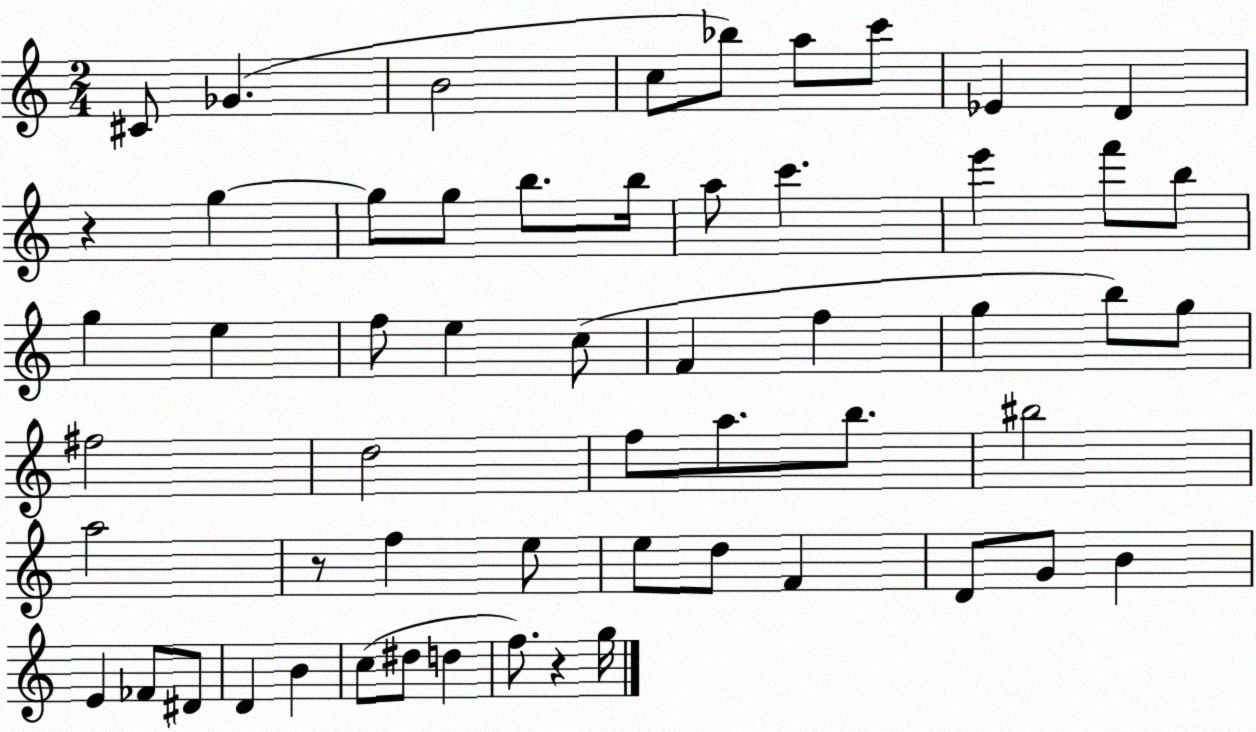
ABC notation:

X:1
T:
M:2/4
L:1/8
K:C
^C (_G3 | B4 | c _b) a c' | _E2 D2 |
z2 g2- | g g b3/2 b/2 | a c'3 | e'2 f' b |
g2 e2 | f e2 (c | F2 f2 | g2 b) g |
^f4 | d4 | f a3/2 b3/2 | ^b4 |
a4 | z f2 e | e d F2 | D G B2 |
E2 _F ^D | D2 B2 | (c ^d =d2 | f3/2) z2 g/2 |]